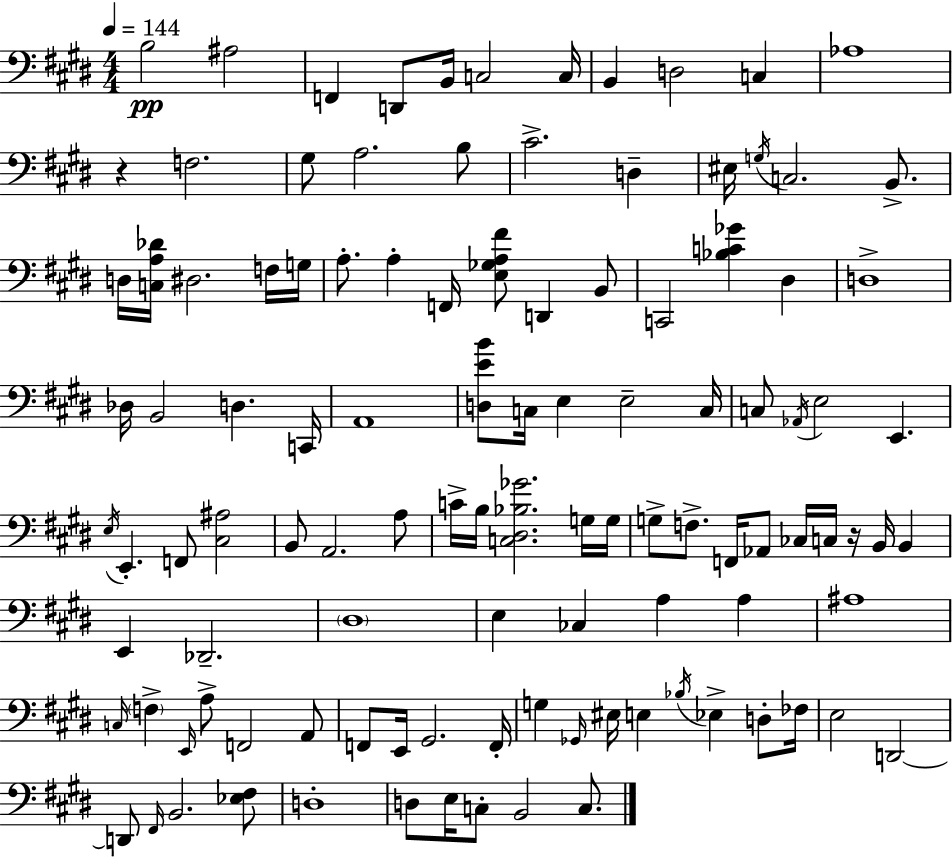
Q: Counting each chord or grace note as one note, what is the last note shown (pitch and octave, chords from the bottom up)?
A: C3